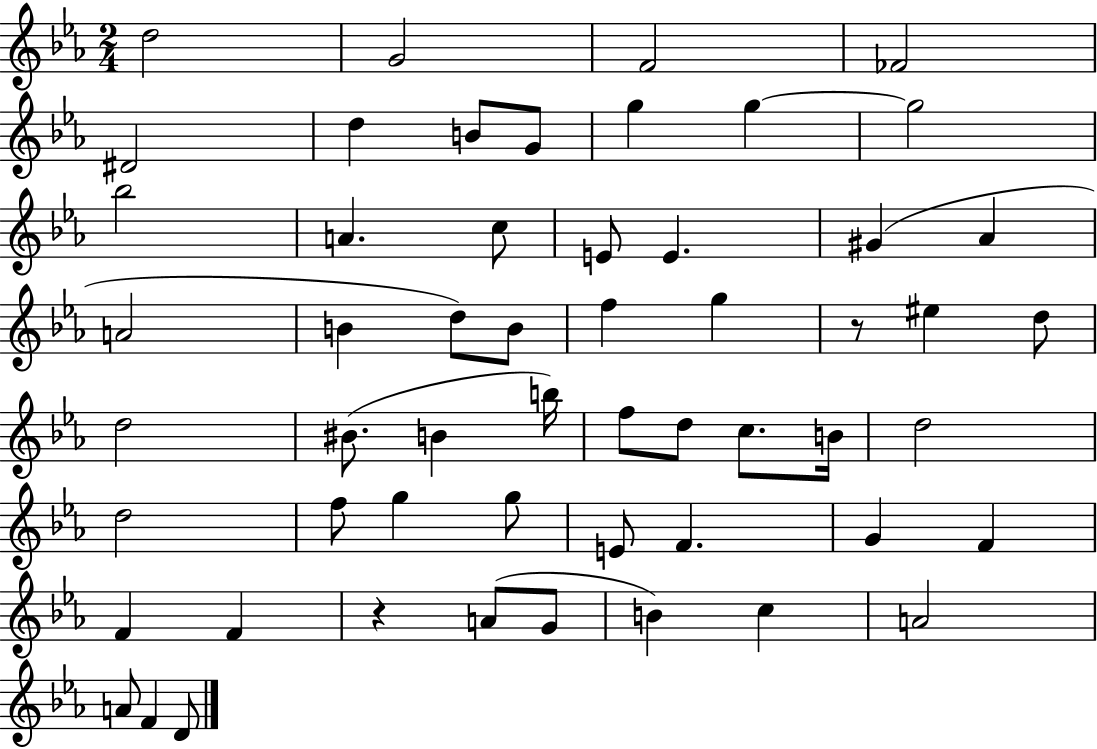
{
  \clef treble
  \numericTimeSignature
  \time 2/4
  \key ees \major
  d''2 | g'2 | f'2 | fes'2 | \break dis'2 | d''4 b'8 g'8 | g''4 g''4~ | g''2 | \break bes''2 | a'4. c''8 | e'8 e'4. | gis'4( aes'4 | \break a'2 | b'4 d''8) b'8 | f''4 g''4 | r8 eis''4 d''8 | \break d''2 | bis'8.( b'4 b''16) | f''8 d''8 c''8. b'16 | d''2 | \break d''2 | f''8 g''4 g''8 | e'8 f'4. | g'4 f'4 | \break f'4 f'4 | r4 a'8( g'8 | b'4) c''4 | a'2 | \break a'8 f'4 d'8 | \bar "|."
}